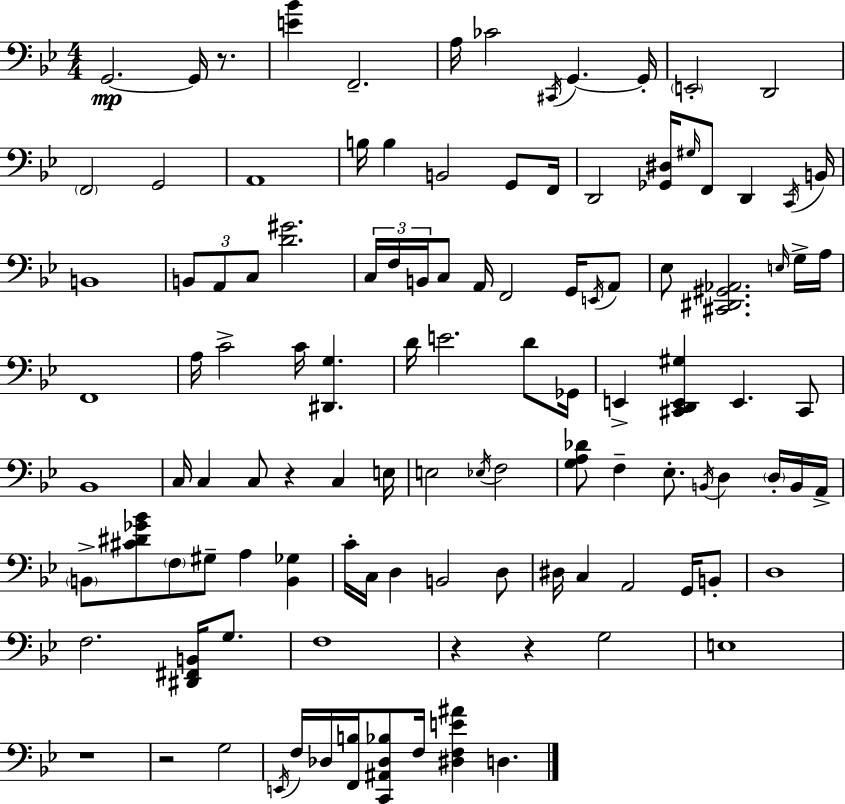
{
  \clef bass
  \numericTimeSignature
  \time 4/4
  \key g \minor
  g,2.~\mp g,16 r8. | <e' bes'>4 f,2.-- | a16 ces'2 \acciaccatura { cis,16 } g,4.~ g,16-. | \parenthesize e,2-. d,2 | \break \parenthesize f,2 g,2 | a,1 | b16 b4 b,2 g,8 f,16 | d,2 <ges, dis>16 \grace { gis16 } f,8 d,4 \acciaccatura { c,16 } b,16 | \break b,1 | \tuplet 3/2 { b,8 a,8 c8 } <d' gis'>2. | \tuplet 3/2 { c16 f16 b,16 } c8 a,16 f,2 g,16 \acciaccatura { e,16 } a,8 | ees8 <cis, dis, gis, aes,>2. \grace { e16 } g16-> a16 | \break f,1 | a16 c'2-> c'16 <dis, g>4. | d'16 e'2. d'8 ges,16 | e,4-> <cis, d, e, gis>4 e,4. cis,8 | \break bes,1 | c16 c4 c8 r4 c4 e16 | e2 \acciaccatura { ees16 } f2 | <g a des'>8 f4-- ees8.-. \acciaccatura { b,16 } d4 \parenthesize d16-. b,16 a,16-> | \break \parenthesize b,8-> <cis' dis' ges' bes'>8 \parenthesize f8 gis8-- a4 <b, ges>4 | c'16-. c16 d4 b,2 d8 | dis16 c4 a,2 g,16 b,8-. | d1 | \break f2. <dis, fis, b,>16 g8. | f1 | r4 r4 g2 | e1 | \break r1 | r2 g2 | \acciaccatura { e,16 } f16 des16 <f, b>16 <c, ais, des bes>8 f16 <dis f e' ais'>4 d4. | \bar "|."
}